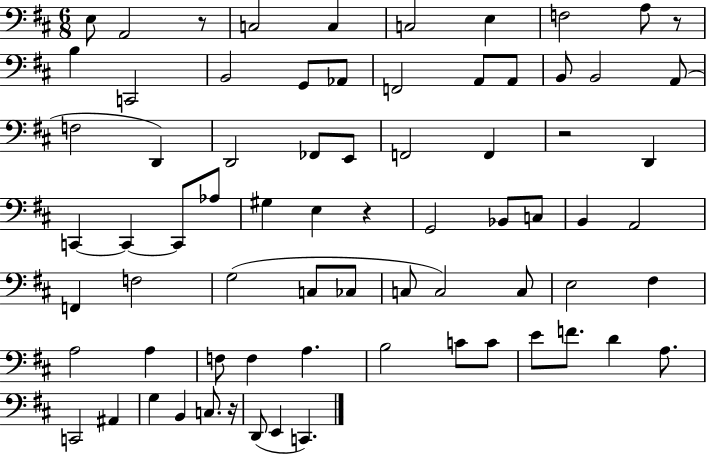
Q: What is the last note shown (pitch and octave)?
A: C2